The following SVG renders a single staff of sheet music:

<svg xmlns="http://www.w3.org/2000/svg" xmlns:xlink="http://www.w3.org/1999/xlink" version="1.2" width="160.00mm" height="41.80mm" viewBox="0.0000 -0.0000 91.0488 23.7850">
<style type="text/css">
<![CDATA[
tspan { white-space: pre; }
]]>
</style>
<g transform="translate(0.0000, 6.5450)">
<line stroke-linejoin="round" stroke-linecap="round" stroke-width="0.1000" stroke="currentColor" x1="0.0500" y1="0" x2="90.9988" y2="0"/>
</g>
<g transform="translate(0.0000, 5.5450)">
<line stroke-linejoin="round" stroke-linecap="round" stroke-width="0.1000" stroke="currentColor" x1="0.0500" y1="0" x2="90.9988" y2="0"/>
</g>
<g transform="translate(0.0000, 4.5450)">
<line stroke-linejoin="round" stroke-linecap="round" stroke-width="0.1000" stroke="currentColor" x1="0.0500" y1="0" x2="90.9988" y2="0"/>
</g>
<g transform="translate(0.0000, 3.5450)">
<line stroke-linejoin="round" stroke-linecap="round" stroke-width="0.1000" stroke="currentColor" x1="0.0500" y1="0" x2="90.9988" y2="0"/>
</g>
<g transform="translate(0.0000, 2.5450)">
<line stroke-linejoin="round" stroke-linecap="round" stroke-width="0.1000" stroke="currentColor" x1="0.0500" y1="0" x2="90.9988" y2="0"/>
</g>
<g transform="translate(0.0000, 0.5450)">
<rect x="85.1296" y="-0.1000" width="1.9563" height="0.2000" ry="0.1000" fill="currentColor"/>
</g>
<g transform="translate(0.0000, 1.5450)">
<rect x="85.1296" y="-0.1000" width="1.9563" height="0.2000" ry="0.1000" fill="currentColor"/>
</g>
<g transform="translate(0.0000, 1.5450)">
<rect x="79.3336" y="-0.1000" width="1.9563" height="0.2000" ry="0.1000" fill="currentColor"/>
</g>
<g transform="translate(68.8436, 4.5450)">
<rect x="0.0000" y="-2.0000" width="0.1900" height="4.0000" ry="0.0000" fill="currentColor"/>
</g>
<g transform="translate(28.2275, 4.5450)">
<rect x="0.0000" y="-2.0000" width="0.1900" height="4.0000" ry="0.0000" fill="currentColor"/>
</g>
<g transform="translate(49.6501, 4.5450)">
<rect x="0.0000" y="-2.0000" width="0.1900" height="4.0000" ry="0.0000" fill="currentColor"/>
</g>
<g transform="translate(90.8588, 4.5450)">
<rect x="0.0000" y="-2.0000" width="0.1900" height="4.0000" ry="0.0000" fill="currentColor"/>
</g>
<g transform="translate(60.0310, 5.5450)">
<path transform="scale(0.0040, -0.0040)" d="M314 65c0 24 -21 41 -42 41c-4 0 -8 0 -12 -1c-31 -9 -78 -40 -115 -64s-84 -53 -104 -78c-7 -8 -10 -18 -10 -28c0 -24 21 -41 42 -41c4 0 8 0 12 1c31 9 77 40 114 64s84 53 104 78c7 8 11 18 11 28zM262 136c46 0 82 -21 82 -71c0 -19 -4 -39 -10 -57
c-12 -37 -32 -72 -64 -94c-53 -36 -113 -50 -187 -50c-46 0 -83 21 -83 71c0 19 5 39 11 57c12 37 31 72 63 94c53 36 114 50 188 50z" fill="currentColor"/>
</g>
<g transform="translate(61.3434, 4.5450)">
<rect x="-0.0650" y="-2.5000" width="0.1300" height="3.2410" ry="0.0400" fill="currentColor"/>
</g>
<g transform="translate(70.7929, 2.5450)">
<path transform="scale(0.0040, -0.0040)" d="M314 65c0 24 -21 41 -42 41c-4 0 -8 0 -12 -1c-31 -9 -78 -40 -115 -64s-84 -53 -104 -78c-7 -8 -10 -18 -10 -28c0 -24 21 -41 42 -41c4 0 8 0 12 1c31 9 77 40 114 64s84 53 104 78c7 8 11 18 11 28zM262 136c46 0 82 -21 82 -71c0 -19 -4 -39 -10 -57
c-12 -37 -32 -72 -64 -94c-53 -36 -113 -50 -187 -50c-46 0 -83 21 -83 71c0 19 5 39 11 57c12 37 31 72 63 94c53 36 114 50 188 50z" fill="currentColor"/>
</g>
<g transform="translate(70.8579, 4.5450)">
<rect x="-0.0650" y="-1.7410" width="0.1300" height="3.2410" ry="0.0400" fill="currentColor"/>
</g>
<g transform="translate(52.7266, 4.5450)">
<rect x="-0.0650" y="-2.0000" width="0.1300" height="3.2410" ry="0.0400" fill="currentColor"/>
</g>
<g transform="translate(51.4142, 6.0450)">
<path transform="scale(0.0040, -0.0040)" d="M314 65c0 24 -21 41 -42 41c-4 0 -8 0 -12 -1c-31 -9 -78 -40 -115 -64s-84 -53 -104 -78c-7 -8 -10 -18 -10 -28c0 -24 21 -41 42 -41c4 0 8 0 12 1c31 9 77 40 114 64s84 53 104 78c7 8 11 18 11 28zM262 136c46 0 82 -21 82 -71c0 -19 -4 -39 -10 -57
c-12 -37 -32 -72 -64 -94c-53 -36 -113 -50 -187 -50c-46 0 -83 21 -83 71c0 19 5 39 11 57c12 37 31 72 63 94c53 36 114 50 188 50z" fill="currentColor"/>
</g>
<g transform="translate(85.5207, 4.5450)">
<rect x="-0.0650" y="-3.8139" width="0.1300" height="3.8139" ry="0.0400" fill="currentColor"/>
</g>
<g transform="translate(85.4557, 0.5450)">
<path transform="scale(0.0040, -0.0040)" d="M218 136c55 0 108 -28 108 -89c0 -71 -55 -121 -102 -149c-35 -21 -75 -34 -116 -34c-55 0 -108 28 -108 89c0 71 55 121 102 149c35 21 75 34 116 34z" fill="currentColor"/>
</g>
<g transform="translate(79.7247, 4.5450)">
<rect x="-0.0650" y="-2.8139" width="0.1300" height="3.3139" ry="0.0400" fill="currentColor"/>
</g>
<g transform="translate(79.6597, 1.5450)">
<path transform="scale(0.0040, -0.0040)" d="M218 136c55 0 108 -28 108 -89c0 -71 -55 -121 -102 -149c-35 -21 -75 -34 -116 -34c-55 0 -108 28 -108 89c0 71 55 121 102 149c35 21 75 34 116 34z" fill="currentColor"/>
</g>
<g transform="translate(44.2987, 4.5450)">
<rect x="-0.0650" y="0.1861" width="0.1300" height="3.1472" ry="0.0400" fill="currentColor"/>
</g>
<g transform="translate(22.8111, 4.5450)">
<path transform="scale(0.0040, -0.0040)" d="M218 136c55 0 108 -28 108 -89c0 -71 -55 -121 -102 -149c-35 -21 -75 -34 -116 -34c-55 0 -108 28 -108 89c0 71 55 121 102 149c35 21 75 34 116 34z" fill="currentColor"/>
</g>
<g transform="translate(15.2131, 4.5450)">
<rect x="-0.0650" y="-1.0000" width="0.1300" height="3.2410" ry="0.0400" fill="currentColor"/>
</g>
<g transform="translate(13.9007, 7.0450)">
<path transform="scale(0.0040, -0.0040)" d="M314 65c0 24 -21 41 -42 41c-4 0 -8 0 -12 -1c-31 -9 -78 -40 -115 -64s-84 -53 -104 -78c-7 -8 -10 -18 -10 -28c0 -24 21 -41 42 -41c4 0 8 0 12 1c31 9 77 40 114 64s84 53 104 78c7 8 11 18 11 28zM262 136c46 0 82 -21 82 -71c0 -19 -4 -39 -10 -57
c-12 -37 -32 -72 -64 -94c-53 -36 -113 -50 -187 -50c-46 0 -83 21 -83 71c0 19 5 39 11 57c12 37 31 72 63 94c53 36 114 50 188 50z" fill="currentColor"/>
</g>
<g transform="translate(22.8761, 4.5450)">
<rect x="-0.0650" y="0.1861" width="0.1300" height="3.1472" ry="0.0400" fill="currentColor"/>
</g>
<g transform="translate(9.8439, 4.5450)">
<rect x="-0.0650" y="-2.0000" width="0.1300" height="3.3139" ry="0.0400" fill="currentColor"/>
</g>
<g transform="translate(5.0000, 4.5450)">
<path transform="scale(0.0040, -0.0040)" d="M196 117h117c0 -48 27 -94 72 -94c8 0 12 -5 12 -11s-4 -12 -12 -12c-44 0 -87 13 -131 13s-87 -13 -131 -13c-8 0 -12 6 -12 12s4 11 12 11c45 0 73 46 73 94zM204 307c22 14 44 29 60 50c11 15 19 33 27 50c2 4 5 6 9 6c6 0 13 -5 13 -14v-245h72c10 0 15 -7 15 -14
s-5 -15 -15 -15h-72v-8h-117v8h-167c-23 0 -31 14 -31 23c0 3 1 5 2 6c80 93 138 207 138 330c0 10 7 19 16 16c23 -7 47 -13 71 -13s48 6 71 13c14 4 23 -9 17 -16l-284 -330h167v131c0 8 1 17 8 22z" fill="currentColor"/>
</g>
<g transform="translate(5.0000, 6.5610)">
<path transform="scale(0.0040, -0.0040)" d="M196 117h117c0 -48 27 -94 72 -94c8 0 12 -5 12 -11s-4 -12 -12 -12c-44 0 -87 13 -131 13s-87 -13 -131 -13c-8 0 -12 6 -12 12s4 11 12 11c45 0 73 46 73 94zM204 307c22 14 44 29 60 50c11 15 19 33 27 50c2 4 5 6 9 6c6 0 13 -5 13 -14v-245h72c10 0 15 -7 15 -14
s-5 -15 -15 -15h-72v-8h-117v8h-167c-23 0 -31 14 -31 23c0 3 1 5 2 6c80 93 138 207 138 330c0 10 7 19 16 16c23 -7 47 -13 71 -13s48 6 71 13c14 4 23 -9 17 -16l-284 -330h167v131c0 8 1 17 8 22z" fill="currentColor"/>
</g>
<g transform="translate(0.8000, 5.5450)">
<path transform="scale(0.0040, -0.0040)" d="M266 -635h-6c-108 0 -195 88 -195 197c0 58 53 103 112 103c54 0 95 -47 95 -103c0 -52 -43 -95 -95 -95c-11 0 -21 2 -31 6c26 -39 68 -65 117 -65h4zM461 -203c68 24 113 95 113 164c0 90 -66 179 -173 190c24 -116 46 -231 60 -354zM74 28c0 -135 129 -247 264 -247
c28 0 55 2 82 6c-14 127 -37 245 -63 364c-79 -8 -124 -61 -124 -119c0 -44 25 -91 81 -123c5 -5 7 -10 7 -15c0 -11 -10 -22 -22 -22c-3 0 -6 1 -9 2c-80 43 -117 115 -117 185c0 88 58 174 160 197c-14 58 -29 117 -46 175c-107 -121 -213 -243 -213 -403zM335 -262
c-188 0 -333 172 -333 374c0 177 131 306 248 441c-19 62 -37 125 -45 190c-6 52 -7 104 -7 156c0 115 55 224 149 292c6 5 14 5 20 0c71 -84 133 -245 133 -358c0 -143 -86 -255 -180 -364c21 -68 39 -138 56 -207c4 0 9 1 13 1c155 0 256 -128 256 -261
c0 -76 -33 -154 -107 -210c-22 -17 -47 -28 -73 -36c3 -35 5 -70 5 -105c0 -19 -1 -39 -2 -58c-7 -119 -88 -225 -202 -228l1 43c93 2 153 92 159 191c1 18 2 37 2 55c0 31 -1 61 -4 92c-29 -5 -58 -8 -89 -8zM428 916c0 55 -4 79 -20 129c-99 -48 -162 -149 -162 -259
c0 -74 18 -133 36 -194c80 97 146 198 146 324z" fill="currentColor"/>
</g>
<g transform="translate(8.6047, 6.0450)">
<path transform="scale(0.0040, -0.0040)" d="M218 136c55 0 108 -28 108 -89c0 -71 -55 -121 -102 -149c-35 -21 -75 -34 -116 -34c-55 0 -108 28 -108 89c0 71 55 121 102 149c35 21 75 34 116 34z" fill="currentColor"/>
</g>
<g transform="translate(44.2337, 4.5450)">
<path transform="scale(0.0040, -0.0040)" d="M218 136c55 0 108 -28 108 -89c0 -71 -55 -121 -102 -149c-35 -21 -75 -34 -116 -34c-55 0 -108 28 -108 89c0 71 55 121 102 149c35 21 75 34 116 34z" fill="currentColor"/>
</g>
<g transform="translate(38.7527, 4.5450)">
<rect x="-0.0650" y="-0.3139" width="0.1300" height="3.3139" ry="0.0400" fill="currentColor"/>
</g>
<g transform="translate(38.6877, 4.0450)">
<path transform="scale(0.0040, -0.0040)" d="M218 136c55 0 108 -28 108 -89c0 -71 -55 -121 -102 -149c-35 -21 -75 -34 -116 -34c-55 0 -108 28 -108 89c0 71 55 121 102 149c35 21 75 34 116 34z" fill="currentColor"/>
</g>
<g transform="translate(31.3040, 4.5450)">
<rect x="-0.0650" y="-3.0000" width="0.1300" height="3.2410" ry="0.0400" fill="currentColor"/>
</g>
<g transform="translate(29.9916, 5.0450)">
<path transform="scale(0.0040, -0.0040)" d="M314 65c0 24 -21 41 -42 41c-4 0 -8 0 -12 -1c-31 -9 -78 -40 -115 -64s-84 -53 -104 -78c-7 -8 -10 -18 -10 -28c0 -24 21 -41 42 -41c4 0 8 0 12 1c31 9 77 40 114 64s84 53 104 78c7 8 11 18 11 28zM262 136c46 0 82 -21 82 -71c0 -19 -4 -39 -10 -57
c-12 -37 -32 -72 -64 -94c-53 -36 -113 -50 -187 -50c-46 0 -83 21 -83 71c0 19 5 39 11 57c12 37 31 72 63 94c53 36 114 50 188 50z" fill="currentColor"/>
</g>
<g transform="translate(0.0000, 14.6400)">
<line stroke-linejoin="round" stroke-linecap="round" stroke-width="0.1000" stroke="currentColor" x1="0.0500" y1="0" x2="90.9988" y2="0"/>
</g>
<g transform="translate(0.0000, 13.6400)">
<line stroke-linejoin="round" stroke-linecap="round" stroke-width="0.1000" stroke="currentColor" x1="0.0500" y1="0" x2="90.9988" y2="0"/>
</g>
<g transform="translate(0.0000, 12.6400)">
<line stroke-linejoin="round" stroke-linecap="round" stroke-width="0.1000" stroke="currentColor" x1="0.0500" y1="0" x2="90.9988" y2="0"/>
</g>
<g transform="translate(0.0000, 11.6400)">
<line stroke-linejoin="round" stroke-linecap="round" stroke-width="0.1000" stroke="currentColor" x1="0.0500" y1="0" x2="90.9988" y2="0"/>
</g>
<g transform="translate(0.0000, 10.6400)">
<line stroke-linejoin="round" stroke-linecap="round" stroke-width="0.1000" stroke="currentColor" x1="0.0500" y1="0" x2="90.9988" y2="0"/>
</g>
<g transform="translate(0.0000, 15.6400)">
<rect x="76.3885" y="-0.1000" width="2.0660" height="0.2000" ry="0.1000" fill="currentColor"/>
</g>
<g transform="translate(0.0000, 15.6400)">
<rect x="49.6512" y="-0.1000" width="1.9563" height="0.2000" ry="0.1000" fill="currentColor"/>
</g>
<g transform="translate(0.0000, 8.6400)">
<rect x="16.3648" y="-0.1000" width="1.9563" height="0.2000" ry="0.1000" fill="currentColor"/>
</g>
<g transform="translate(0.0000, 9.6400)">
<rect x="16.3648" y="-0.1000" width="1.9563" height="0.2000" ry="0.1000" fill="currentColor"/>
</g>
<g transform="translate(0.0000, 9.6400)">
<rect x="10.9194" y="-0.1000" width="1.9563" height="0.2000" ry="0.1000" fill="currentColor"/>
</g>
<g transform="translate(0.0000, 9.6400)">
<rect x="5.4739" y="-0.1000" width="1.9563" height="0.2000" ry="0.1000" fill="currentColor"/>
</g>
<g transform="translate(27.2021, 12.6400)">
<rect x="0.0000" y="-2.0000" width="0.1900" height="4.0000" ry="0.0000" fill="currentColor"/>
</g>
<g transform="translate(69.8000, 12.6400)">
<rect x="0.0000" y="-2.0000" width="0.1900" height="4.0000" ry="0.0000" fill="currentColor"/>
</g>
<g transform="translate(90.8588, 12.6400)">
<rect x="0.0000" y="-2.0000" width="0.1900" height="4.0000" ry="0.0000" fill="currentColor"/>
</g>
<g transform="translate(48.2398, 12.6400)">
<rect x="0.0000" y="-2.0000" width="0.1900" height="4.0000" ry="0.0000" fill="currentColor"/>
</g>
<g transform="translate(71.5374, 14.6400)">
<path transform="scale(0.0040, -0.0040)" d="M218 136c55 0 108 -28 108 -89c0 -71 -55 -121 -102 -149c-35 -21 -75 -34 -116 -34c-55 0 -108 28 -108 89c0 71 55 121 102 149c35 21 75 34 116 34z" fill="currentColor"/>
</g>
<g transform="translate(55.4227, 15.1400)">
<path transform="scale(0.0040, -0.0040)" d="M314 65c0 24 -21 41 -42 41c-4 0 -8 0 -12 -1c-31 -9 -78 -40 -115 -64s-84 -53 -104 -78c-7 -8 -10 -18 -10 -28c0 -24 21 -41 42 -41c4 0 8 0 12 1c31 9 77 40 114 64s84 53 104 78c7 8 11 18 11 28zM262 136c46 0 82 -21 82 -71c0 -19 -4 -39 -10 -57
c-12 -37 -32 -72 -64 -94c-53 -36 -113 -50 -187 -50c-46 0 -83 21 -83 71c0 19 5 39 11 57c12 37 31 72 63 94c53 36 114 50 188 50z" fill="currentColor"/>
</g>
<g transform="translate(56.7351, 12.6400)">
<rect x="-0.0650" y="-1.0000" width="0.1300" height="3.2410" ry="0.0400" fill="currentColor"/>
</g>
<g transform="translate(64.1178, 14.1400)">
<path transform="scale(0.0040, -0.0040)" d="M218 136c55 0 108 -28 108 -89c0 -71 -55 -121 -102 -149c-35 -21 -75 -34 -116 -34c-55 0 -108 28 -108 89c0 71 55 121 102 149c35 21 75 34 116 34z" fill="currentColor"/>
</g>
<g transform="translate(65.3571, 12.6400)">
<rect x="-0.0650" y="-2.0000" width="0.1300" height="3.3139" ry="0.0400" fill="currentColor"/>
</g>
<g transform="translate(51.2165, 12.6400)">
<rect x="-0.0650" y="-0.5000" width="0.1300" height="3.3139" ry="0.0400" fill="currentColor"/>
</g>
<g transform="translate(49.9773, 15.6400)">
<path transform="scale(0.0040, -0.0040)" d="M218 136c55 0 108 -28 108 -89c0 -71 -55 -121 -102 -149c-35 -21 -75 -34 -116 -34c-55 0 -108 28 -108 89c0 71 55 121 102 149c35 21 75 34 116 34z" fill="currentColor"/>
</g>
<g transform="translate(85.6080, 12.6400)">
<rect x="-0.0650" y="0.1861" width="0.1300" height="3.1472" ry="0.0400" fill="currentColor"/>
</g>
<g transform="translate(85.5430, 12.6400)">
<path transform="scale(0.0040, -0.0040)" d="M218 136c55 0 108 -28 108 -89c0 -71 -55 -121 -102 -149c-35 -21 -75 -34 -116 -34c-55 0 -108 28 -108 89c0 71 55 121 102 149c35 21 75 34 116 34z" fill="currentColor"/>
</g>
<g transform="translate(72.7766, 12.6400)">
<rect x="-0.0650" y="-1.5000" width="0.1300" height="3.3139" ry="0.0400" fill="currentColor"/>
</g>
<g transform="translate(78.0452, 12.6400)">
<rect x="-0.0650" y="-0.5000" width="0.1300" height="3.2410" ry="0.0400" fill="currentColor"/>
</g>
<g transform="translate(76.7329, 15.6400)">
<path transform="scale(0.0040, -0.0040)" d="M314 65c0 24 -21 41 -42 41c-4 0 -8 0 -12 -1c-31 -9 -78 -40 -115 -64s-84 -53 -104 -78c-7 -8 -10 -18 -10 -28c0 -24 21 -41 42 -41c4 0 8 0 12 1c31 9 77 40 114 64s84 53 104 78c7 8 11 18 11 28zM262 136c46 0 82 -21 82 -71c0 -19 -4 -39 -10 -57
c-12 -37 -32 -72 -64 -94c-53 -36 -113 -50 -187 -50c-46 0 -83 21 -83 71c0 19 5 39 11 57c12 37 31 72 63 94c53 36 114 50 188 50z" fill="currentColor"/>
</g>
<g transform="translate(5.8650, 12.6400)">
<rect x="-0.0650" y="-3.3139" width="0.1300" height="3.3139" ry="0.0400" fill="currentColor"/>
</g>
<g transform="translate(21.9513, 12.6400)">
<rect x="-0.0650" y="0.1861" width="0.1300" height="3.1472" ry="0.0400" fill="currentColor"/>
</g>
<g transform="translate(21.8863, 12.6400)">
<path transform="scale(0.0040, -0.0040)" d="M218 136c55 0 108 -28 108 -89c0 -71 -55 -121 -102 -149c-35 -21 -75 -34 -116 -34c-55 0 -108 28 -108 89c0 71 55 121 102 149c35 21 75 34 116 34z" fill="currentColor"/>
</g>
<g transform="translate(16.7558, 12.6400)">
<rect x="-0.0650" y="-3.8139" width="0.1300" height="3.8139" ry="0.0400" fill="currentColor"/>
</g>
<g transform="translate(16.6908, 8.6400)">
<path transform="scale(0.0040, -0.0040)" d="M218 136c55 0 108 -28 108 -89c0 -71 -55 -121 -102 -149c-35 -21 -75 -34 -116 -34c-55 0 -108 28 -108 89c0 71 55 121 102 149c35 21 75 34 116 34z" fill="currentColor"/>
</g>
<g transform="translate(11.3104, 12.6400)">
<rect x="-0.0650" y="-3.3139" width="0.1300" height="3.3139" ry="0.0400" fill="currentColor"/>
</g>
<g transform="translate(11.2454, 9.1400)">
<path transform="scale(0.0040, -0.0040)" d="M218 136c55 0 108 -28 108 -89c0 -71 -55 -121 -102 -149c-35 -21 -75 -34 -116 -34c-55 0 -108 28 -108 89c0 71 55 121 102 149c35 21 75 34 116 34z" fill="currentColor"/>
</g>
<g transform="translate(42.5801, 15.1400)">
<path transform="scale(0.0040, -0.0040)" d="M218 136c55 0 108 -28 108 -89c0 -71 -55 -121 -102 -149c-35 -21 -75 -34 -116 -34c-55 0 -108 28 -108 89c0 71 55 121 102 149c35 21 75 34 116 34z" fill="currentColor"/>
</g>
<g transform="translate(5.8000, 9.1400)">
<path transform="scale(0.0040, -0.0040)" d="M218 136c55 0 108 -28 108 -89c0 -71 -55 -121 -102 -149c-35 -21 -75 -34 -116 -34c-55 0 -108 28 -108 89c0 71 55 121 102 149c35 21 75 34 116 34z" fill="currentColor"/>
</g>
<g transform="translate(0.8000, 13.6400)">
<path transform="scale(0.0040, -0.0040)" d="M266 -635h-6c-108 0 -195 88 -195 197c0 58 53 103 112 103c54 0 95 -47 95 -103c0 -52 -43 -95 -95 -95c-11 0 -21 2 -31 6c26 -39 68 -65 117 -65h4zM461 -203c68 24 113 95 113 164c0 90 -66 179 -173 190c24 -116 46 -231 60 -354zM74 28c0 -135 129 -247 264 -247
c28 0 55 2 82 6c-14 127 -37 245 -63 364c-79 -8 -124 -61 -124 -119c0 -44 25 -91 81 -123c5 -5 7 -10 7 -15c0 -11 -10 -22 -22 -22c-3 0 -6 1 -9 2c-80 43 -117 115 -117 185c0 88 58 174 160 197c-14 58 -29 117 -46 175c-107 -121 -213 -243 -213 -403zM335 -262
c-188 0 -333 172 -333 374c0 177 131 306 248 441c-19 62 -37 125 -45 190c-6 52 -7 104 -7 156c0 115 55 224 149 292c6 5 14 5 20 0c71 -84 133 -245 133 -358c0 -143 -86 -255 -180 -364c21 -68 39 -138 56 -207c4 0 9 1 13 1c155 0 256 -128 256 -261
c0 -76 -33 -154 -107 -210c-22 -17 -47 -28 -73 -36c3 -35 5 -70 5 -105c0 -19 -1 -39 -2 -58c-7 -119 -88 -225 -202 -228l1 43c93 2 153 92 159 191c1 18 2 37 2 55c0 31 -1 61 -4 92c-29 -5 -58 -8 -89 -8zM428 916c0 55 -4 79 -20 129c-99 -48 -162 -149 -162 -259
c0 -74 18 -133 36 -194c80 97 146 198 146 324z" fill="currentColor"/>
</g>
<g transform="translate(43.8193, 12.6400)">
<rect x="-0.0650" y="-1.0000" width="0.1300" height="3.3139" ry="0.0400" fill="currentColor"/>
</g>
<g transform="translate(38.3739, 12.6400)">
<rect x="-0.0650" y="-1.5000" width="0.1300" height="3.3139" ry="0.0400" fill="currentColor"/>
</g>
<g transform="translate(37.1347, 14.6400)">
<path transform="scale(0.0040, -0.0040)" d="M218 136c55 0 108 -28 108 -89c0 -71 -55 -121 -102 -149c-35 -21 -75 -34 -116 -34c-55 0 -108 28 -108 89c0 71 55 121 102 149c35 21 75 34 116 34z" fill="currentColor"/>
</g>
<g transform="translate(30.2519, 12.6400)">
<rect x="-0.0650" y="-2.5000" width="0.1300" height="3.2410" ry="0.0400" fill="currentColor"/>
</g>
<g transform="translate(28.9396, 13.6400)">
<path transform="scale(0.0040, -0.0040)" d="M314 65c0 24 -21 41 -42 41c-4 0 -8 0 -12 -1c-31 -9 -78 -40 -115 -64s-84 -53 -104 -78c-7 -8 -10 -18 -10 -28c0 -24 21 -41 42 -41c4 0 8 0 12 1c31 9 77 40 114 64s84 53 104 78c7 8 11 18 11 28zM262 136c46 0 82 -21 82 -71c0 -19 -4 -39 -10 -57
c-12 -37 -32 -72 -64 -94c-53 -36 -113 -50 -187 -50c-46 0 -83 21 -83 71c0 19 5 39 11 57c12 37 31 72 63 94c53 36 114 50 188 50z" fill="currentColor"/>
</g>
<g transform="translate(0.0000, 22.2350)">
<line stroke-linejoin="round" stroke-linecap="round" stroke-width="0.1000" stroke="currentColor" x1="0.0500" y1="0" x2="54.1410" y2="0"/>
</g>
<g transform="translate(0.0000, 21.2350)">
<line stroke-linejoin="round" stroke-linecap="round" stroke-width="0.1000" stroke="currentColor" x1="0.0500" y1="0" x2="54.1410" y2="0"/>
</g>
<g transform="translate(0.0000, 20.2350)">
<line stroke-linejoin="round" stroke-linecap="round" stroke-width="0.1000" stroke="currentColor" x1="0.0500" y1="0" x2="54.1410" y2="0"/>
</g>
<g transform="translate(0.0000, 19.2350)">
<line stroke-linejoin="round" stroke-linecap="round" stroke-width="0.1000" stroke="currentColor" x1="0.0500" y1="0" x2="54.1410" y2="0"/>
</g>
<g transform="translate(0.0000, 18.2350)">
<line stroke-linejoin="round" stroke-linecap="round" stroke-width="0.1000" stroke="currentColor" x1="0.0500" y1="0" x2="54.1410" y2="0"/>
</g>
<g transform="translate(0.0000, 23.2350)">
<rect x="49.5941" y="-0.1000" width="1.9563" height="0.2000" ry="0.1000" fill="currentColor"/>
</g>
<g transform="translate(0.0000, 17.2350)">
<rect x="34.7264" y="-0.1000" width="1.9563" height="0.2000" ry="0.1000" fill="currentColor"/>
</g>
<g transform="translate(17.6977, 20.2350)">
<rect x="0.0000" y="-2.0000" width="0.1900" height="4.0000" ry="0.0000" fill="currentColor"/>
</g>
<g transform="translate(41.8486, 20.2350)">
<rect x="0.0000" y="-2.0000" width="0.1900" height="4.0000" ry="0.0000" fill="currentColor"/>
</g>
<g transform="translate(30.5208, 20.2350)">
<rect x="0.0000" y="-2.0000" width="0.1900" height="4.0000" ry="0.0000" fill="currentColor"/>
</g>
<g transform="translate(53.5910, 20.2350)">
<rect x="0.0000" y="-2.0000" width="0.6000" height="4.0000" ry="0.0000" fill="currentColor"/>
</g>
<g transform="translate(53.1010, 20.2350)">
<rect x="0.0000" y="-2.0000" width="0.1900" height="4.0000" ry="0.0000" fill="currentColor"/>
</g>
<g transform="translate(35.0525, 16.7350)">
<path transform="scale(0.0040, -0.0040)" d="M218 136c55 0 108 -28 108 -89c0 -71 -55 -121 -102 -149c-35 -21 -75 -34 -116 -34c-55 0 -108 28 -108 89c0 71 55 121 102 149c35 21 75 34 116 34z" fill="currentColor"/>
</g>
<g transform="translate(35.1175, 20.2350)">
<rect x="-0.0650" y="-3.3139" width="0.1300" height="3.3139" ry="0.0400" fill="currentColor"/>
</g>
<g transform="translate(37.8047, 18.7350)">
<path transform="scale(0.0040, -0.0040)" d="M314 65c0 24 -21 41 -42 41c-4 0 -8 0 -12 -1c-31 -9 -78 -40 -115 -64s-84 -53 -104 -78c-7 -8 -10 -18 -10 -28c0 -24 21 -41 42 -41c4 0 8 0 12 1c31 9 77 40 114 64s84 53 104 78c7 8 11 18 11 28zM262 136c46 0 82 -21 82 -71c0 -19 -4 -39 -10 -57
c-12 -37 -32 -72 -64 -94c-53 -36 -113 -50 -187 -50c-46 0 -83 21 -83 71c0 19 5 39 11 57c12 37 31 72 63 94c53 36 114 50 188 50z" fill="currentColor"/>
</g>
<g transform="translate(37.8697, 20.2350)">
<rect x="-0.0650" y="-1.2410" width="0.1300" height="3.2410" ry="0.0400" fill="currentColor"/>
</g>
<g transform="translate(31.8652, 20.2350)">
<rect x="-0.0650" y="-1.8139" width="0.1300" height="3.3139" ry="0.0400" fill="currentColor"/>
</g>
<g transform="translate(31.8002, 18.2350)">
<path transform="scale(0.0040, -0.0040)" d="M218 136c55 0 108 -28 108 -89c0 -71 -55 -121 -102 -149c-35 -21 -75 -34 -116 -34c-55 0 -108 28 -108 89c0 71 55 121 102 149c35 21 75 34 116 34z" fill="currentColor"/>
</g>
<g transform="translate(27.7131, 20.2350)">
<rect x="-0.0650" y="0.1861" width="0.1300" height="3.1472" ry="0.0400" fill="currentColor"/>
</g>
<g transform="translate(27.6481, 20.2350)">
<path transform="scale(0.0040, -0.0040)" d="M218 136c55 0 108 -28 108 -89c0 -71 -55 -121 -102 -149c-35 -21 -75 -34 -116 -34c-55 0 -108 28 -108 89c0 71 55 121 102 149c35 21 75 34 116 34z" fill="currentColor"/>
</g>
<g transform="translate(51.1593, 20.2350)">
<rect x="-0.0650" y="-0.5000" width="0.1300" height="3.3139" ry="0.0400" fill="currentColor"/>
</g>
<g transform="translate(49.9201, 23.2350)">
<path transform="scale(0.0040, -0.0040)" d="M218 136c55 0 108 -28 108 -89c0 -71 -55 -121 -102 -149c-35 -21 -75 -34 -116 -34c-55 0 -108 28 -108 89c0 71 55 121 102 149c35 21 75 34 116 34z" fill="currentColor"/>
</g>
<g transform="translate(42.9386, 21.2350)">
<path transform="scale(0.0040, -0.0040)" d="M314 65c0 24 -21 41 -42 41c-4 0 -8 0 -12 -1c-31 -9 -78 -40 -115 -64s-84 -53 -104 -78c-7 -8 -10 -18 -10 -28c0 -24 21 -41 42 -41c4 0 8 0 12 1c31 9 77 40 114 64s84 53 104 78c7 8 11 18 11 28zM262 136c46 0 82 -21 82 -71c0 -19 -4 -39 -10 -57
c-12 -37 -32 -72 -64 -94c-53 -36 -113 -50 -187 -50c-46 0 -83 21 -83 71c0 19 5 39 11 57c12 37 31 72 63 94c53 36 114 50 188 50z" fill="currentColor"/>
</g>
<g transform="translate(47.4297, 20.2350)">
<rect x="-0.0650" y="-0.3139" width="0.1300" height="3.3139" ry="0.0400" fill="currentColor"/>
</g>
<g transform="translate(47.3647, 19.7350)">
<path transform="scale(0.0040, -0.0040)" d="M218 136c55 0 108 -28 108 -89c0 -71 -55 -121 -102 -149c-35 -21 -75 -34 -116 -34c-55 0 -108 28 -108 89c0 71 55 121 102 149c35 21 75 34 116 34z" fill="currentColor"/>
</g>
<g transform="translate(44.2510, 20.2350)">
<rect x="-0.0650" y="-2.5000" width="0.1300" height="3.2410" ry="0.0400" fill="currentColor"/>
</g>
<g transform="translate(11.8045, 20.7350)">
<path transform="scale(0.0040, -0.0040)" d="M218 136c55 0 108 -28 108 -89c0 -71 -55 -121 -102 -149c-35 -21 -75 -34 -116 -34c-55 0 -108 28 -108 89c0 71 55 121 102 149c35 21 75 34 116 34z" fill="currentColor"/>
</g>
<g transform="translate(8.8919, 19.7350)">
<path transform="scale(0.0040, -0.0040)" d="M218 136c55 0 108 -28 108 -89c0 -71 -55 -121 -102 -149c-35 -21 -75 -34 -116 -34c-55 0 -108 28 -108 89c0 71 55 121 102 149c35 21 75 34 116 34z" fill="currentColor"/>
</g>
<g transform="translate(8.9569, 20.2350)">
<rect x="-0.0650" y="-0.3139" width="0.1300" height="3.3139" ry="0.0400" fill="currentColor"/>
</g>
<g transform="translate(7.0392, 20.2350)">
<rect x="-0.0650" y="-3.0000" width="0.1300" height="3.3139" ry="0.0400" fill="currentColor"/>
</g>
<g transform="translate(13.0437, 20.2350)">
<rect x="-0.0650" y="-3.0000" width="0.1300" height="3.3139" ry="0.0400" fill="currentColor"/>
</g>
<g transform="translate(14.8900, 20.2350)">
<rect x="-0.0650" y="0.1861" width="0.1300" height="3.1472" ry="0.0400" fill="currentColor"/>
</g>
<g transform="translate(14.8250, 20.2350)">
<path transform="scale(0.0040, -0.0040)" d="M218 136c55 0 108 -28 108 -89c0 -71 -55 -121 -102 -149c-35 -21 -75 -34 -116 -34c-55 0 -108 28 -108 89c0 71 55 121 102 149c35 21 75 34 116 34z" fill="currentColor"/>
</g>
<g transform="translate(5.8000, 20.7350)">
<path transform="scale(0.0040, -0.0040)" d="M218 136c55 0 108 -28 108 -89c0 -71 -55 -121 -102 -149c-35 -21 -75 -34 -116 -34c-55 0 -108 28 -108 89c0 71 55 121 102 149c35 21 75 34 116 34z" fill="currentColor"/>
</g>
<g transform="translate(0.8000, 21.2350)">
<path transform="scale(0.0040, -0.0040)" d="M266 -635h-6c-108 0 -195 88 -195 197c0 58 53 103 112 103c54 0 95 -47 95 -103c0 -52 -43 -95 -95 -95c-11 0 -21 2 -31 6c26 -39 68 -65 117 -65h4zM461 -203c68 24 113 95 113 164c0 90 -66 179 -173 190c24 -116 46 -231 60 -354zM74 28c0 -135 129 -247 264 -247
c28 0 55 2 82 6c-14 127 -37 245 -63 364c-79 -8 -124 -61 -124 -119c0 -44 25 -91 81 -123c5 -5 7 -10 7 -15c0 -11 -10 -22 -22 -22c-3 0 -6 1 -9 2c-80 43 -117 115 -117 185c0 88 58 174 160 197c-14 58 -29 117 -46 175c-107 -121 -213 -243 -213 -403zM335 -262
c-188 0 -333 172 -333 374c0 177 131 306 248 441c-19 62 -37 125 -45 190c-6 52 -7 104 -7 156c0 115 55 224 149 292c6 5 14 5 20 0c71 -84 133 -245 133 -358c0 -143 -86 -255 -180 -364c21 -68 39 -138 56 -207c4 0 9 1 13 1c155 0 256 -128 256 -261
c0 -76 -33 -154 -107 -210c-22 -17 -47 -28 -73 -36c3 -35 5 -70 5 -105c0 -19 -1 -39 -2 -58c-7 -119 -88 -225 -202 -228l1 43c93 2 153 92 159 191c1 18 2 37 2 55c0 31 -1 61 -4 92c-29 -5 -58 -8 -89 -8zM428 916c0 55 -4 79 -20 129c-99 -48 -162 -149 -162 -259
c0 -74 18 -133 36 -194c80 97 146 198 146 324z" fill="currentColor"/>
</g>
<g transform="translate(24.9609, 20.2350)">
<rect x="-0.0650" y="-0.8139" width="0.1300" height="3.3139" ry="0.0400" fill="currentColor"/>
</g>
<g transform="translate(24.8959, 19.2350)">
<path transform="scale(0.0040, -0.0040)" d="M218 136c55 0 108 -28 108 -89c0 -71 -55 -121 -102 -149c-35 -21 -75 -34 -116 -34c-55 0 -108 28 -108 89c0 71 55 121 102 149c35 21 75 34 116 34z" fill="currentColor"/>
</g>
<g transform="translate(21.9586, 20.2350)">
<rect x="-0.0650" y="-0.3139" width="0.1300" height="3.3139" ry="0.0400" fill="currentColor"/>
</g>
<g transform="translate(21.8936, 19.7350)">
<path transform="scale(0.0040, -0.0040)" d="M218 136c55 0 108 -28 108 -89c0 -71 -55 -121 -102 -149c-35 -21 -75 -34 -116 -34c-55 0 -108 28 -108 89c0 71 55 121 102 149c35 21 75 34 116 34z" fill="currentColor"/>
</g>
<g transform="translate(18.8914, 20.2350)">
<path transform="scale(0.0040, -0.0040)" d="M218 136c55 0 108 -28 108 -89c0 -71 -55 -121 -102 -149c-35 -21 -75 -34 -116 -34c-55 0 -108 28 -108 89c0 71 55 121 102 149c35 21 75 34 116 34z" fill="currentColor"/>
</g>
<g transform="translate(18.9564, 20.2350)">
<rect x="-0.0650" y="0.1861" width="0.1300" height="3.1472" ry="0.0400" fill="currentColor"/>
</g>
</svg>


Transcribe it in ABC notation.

X:1
T:
M:4/4
L:1/8
K:C
F2 D4 B2 | A4 c2 B2 | F4 G4 | f4 a2 c'2 |
b2 b2 c'2 B2 | G4 E2 D2 | C2 D4 F2 | E2 C4 B2 |
A2 c2 A2 B2 | B2 c2 d2 B2 | f2 b2 e4 | G4 c2 C2 |]